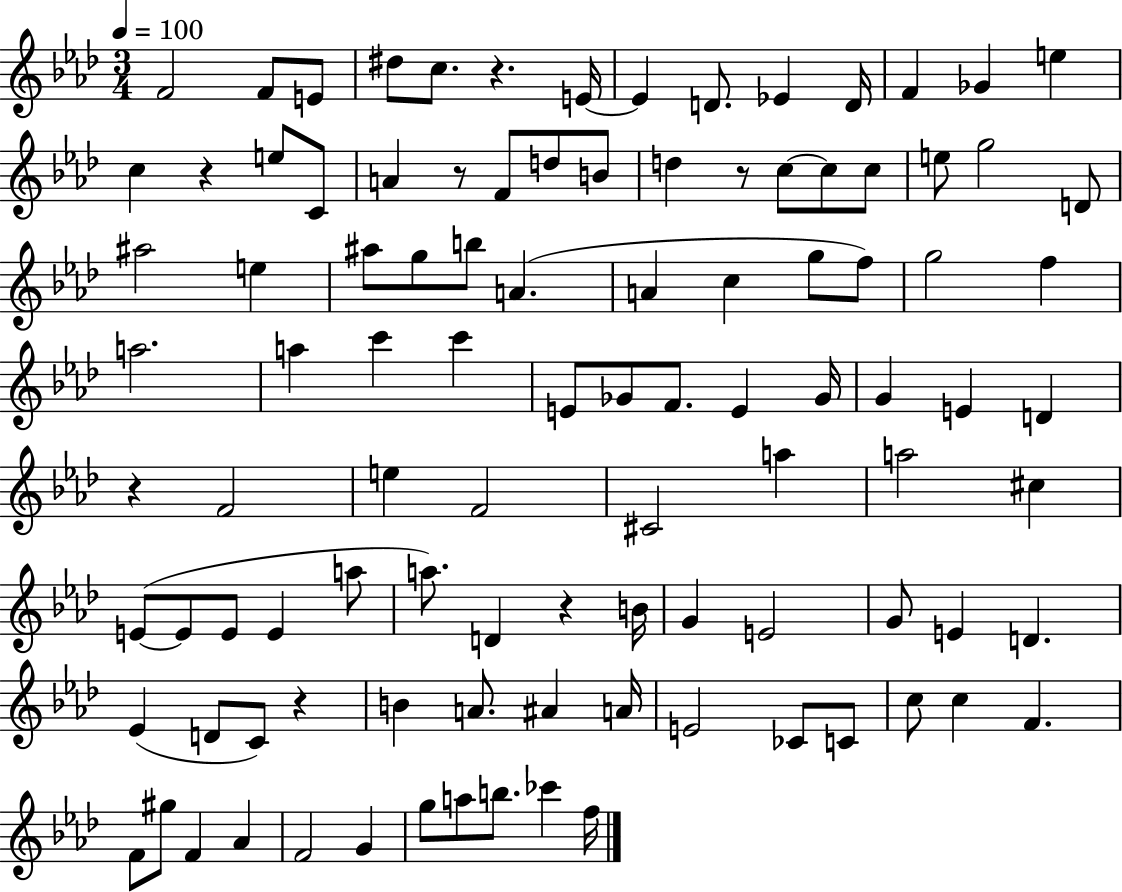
{
  \clef treble
  \numericTimeSignature
  \time 3/4
  \key aes \major
  \tempo 4 = 100
  f'2 f'8 e'8 | dis''8 c''8. r4. e'16~ | e'4 d'8. ees'4 d'16 | f'4 ges'4 e''4 | \break c''4 r4 e''8 c'8 | a'4 r8 f'8 d''8 b'8 | d''4 r8 c''8~ c''8 c''8 | e''8 g''2 d'8 | \break ais''2 e''4 | ais''8 g''8 b''8 a'4.( | a'4 c''4 g''8 f''8) | g''2 f''4 | \break a''2. | a''4 c'''4 c'''4 | e'8 ges'8 f'8. e'4 ges'16 | g'4 e'4 d'4 | \break r4 f'2 | e''4 f'2 | cis'2 a''4 | a''2 cis''4 | \break e'8~( e'8 e'8 e'4 a''8 | a''8.) d'4 r4 b'16 | g'4 e'2 | g'8 e'4 d'4. | \break ees'4( d'8 c'8) r4 | b'4 a'8. ais'4 a'16 | e'2 ces'8 c'8 | c''8 c''4 f'4. | \break f'8 gis''8 f'4 aes'4 | f'2 g'4 | g''8 a''8 b''8. ces'''4 f''16 | \bar "|."
}